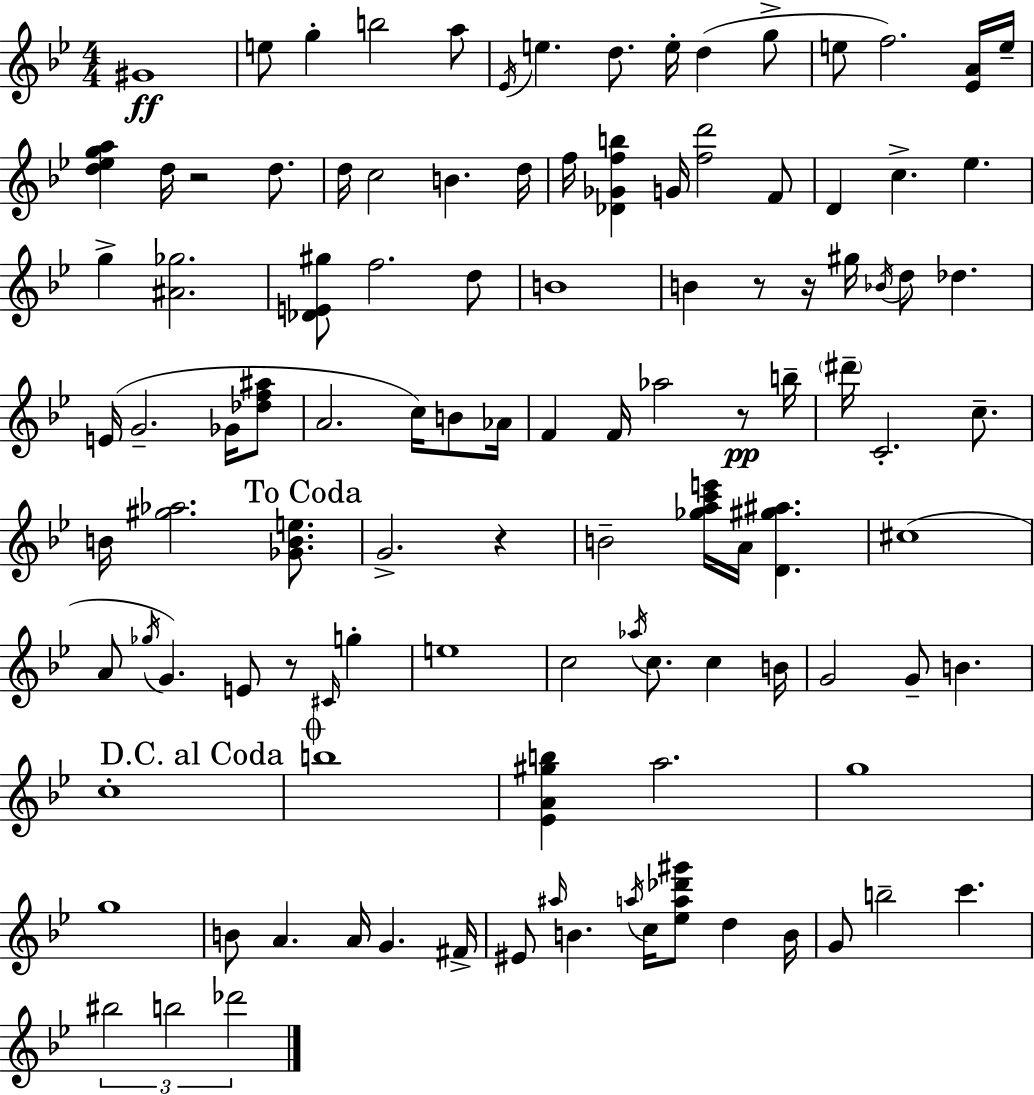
G#4/w E5/e G5/q B5/h A5/e {Eb4/s} E5/q. D5/e. E5/s D5/q G5/e E5/e F5/h. [Eb4,A4]/s E5/s [D5,Eb5,G5,A5]/q D5/s R/h D5/e. D5/s C5/h B4/q. D5/s F5/s [Db4,Gb4,F5,B5]/q G4/s [F5,D6]/h F4/e D4/q C5/q. Eb5/q. G5/q [A#4,Gb5]/h. [Db4,E4,G#5]/e F5/h. D5/e B4/w B4/q R/e R/s G#5/s {Bb4/s} D5/e Db5/q. E4/s G4/h. Gb4/s [Db5,F5,A#5]/e A4/h. C5/s B4/e Ab4/s F4/q F4/s Ab5/h R/e B5/s D#6/s C4/h. C5/e. B4/s [G#5,Ab5]/h. [Gb4,B4,E5]/e. G4/h. R/q B4/h [Gb5,A5,C6,E6]/s A4/s [D4,G#5,A#5]/q. C#5/w A4/e {Gb5/s} G4/q. E4/e R/e {C#4/s} G5/q E5/w C5/h {Ab5/s} C5/e. C5/q B4/s G4/h G4/e B4/q. C5/w B5/w [Eb4,A4,G#5,B5]/q A5/h. G5/w G5/w B4/e A4/q. A4/s G4/q. F#4/s E#4/e {A#5/s} B4/q. {A5/s} C5/s [Eb5,A5,Db6,G#6]/e D5/q B4/s G4/e B5/h C6/q. 3(B#5/h B5/h Db6/h)